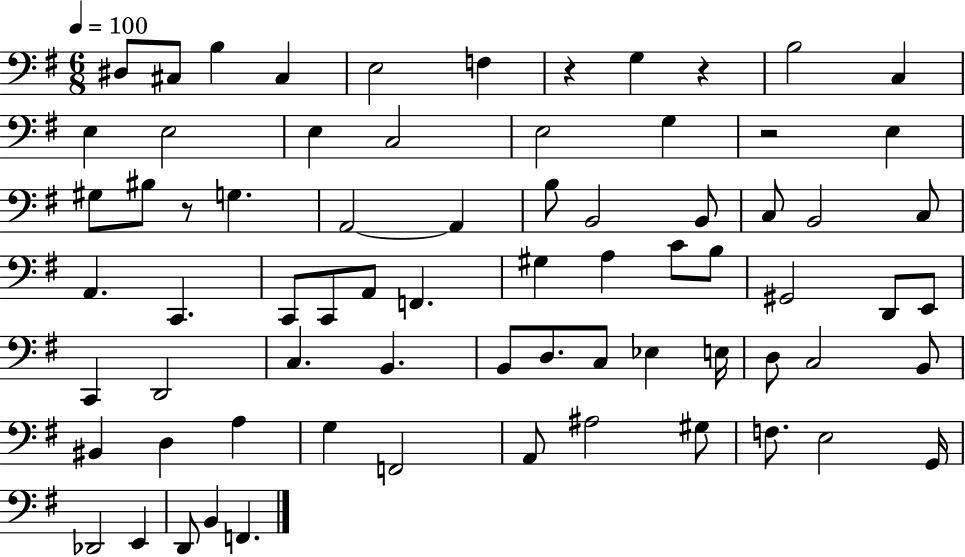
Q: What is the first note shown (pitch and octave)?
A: D#3